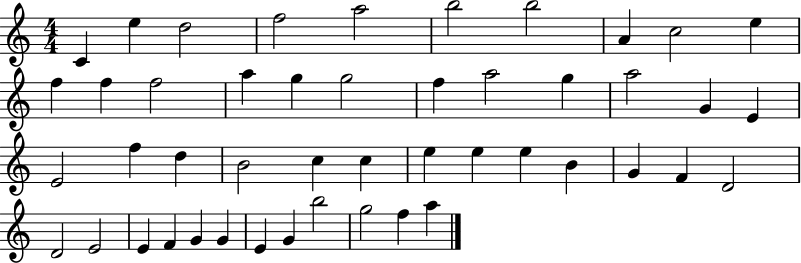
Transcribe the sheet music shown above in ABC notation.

X:1
T:
M:4/4
L:1/8
K:C
C2 e2 d4 | f4 a4 | b4 b4 | A2 c4 e2 |
f2 f2 f4 | a2 g2 g4 | f2 a4 g2 | a4 G2 E2 |
E4 f2 d2 | B4 c2 c2 | e2 e2 e2 B2 | G2 F2 D4 |
D4 E4 | E2 F2 G2 G2 | E2 G2 b4 | g4 f2 a2 |]